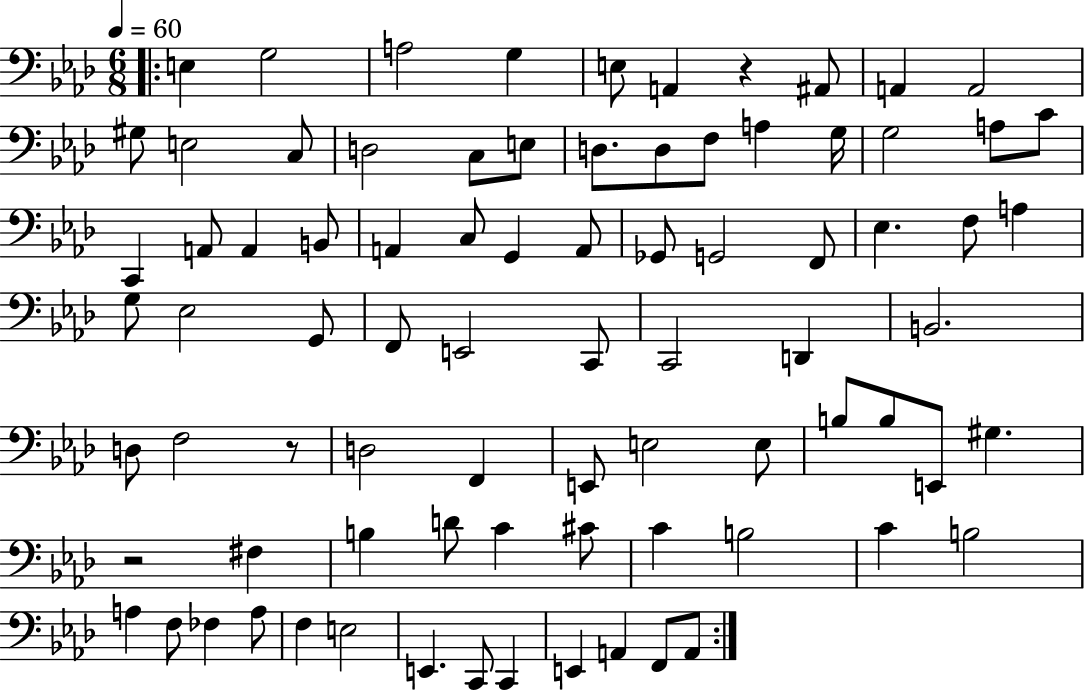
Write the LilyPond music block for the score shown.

{
  \clef bass
  \numericTimeSignature
  \time 6/8
  \key aes \major
  \tempo 4 = 60
  \repeat volta 2 { \bar ".|:" e4 g2 | a2 g4 | e8 a,4 r4 ais,8 | a,4 a,2 | \break gis8 e2 c8 | d2 c8 e8 | d8. d8 f8 a4 g16 | g2 a8 c'8 | \break c,4 a,8 a,4 b,8 | a,4 c8 g,4 a,8 | ges,8 g,2 f,8 | ees4. f8 a4 | \break g8 ees2 g,8 | f,8 e,2 c,8 | c,2 d,4 | b,2. | \break d8 f2 r8 | d2 f,4 | e,8 e2 e8 | b8 b8 e,8 gis4. | \break r2 fis4 | b4 d'8 c'4 cis'8 | c'4 b2 | c'4 b2 | \break a4 f8 fes4 a8 | f4 e2 | e,4. c,8 c,4 | e,4 a,4 f,8 a,8 | \break }
}